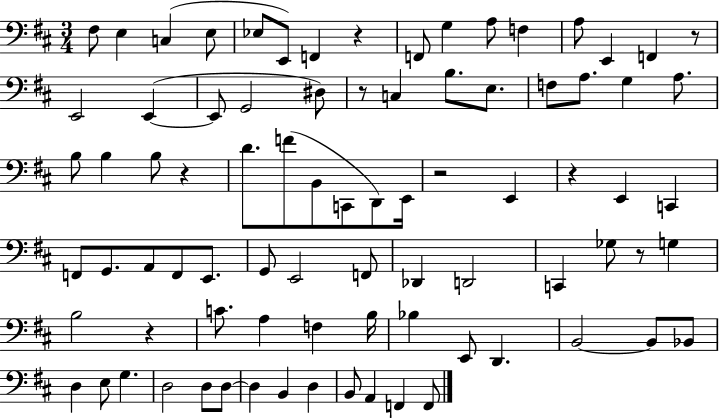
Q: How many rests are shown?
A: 8